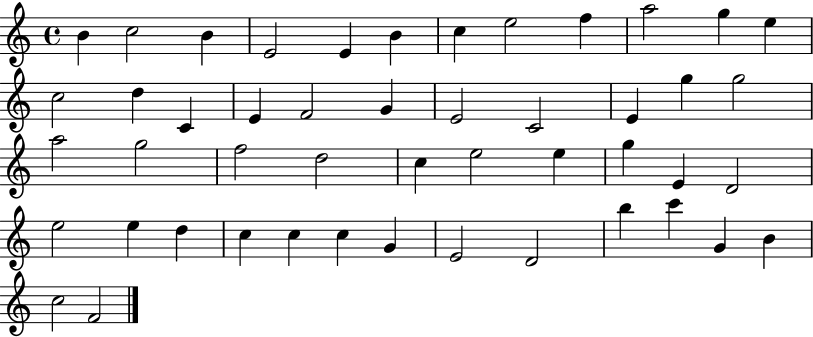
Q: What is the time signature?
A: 4/4